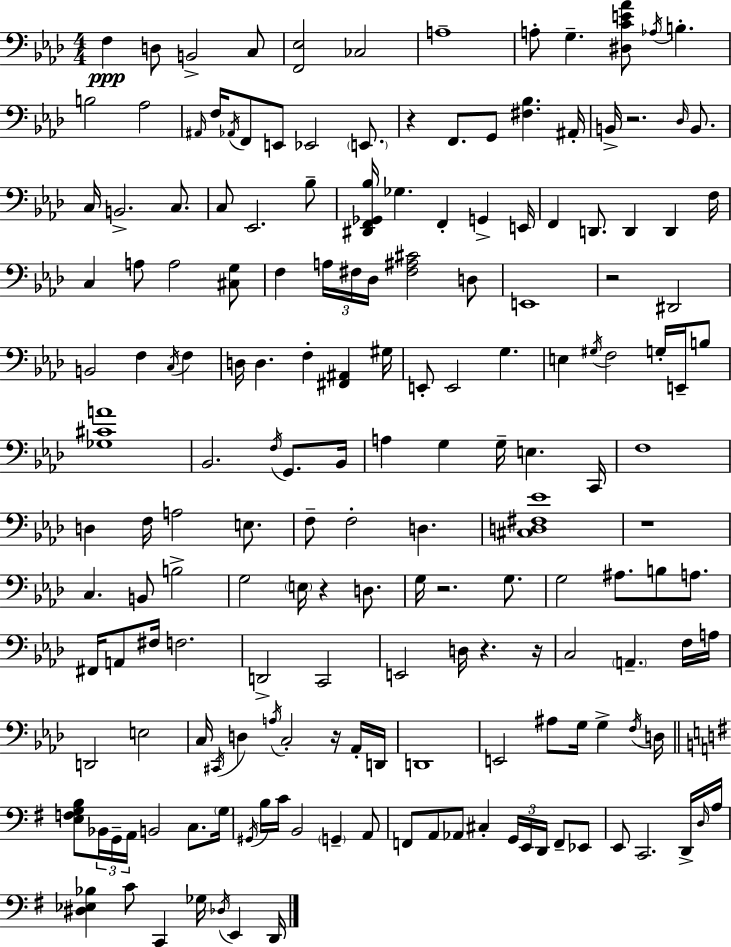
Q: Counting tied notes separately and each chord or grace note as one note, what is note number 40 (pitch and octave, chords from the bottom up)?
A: F2